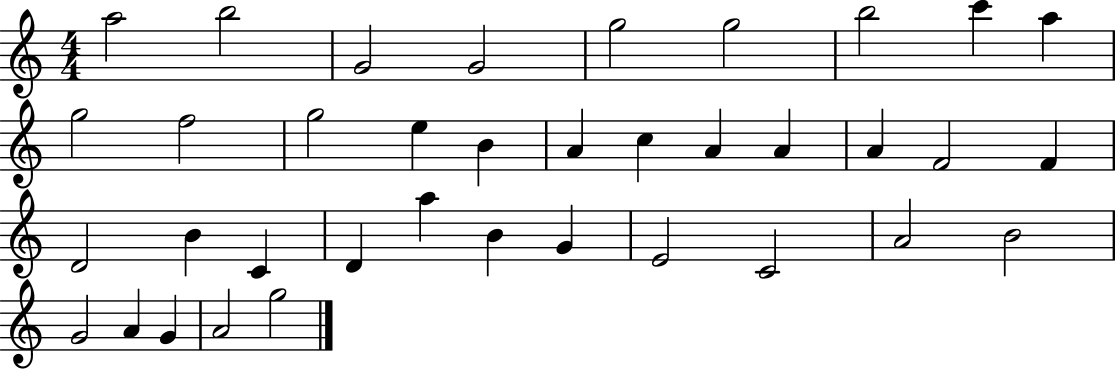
X:1
T:
M:4/4
L:1/8
K:C
a4 b4 | G4 G4 | g4 g4 | b4 c'2 a2 |
g4 f4 | g4 e2 B2 | A2 c2 A2 A2 | A2 F4 F2 |
D4 B2 C2 | D2 a2 B2 G2 | E4 C4 | A4 B4 |
G4 A2 G2 | A4 g4 |]